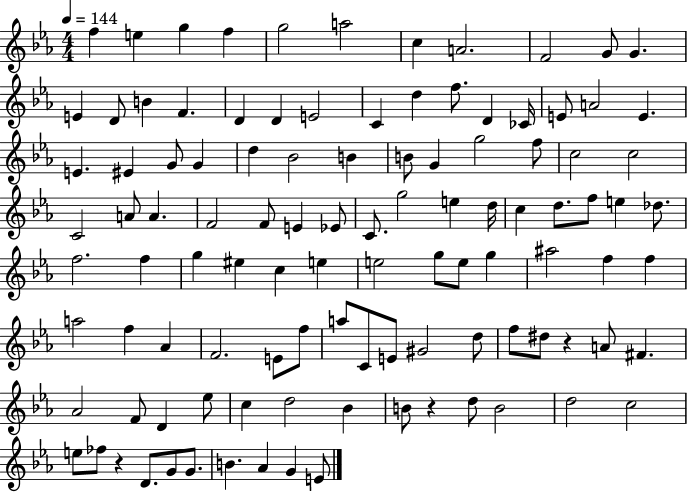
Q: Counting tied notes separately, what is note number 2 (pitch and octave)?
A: E5